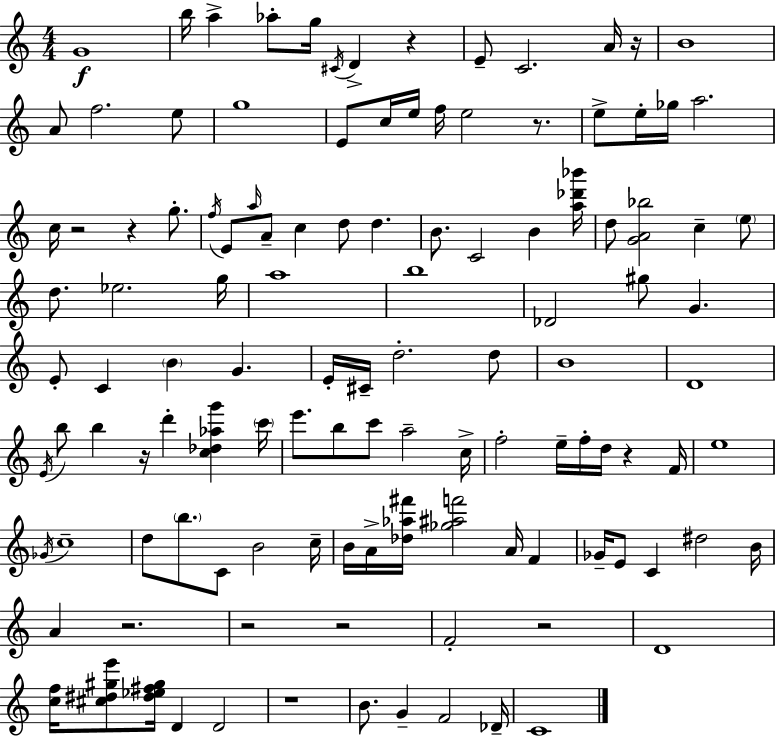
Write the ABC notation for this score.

X:1
T:
M:4/4
L:1/8
K:C
!f!G8 | b/2 !accent!a2 ._a g/2 {/^C/2} !accent!D2 z2 | !tenuto!E C6 A/2 z/2 | B8 |
A f6 e | g8 | E c/2 e/2 f/2 e4 z3/2 | !accent!e .e/2 _g/2 a6 |
c/2 z4 z2 .g3/2 | {/f/2} E {a/2} !tenuto!A c2 d d3 | B3/2 C4 B2 [a_d'_b']/2 | d [GA_b]4 !tenuto!c2 e |
d3/2 _e6 g/2 | a8 | b8 | _D4 ^g =G3 |
.E C2 B2 G3 | .E/2 !tenuto!^C/2 .d6 d | B8 | D8 |
{/E/2} b b2 z/2 .d'2 [c_d_ag']2 c'/2 | e'3/2 b c' !tenuto!a4 !accent!c/2 | .f4 !tenuto!e/2 .f/2 d/2 z2 F/2 | e8 |
{/_G/2} !tenuto!c8 | d b3/2 C B4 !tenuto!c/2 | B/2 !accent!A/2 [_d_a^f']/2 [_g^a=f']4 =A/2 =F2 | !tenuto!_G/2 E C2 ^d4 B/2 |
A2 z6 | z4 z4 | .F4 z4 | D8 |
[cf]/2 [^c^d^ge'] [^d_e^f^g]/2 =D2 =D4 | z8 | B3/2 !tenuto!G2 F4 !tenuto!_D/2 | C8 |]